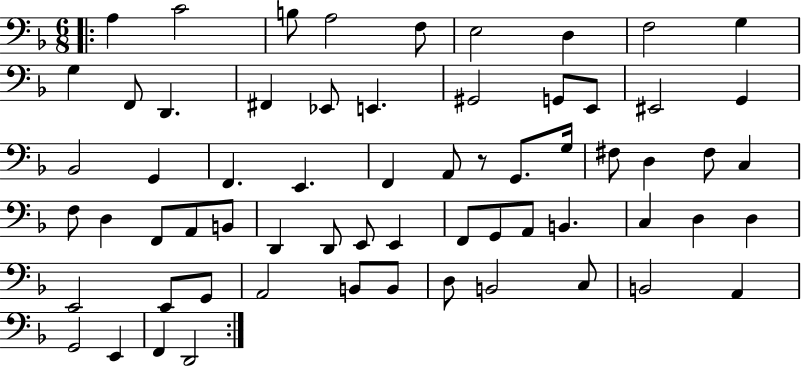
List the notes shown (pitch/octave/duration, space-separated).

A3/q C4/h B3/e A3/h F3/e E3/h D3/q F3/h G3/q G3/q F2/e D2/q. F#2/q Eb2/e E2/q. G#2/h G2/e E2/e E#2/h G2/q Bb2/h G2/q F2/q. E2/q. F2/q A2/e R/e G2/e. G3/s F#3/e D3/q F#3/e C3/q F3/e D3/q F2/e A2/e B2/e D2/q D2/e E2/e E2/q F2/e G2/e A2/e B2/q. C3/q D3/q D3/q E2/h E2/e G2/e A2/h B2/e B2/e D3/e B2/h C3/e B2/h A2/q G2/h E2/q F2/q D2/h